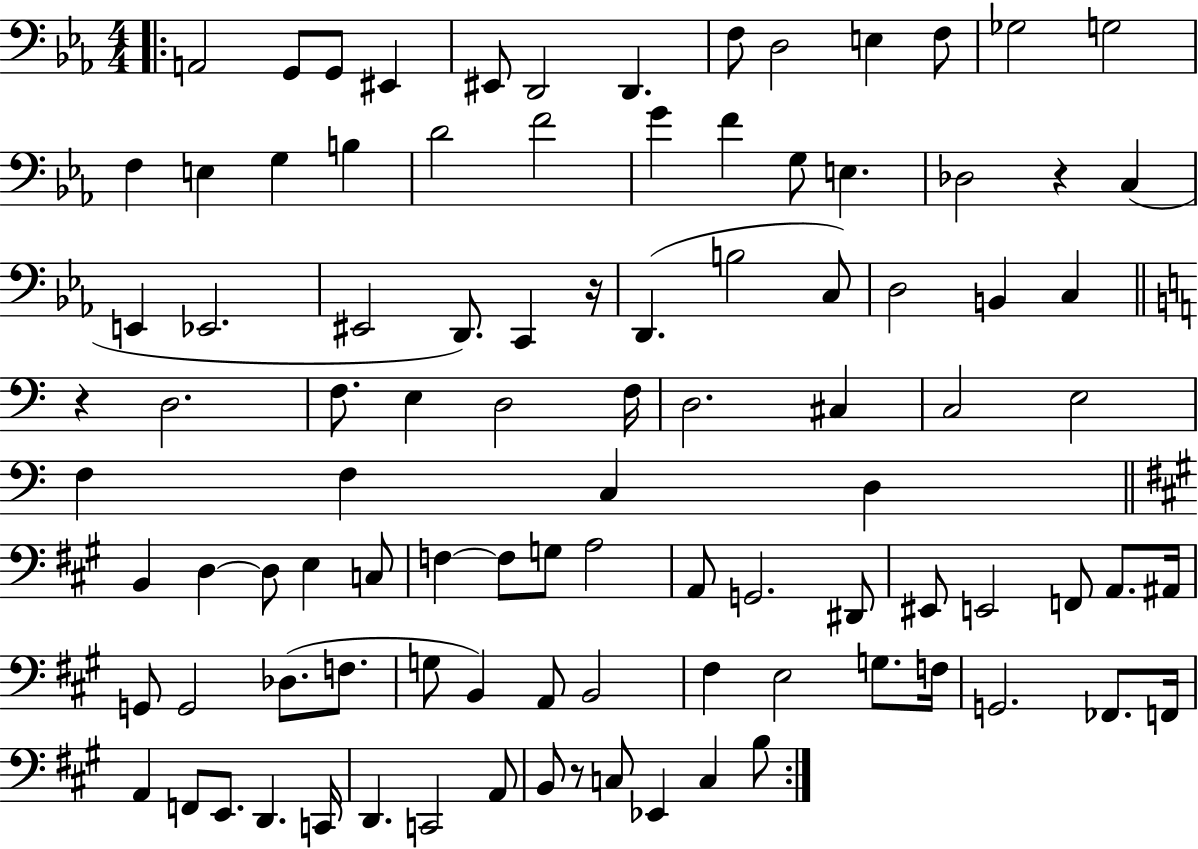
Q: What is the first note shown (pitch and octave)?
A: A2